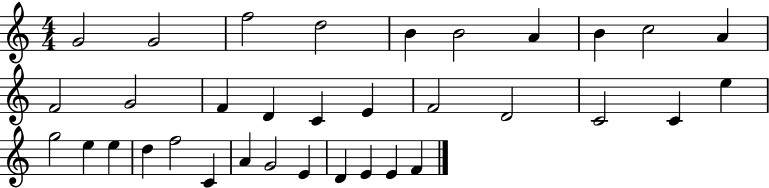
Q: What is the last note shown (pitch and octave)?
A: F4